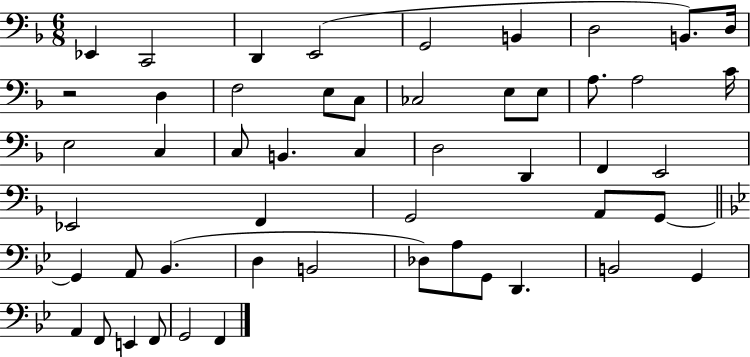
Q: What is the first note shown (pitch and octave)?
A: Eb2